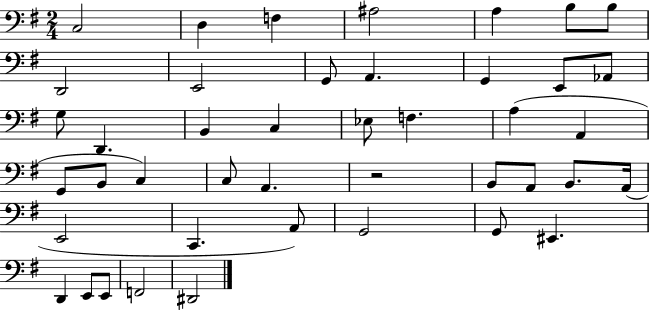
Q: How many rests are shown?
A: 1